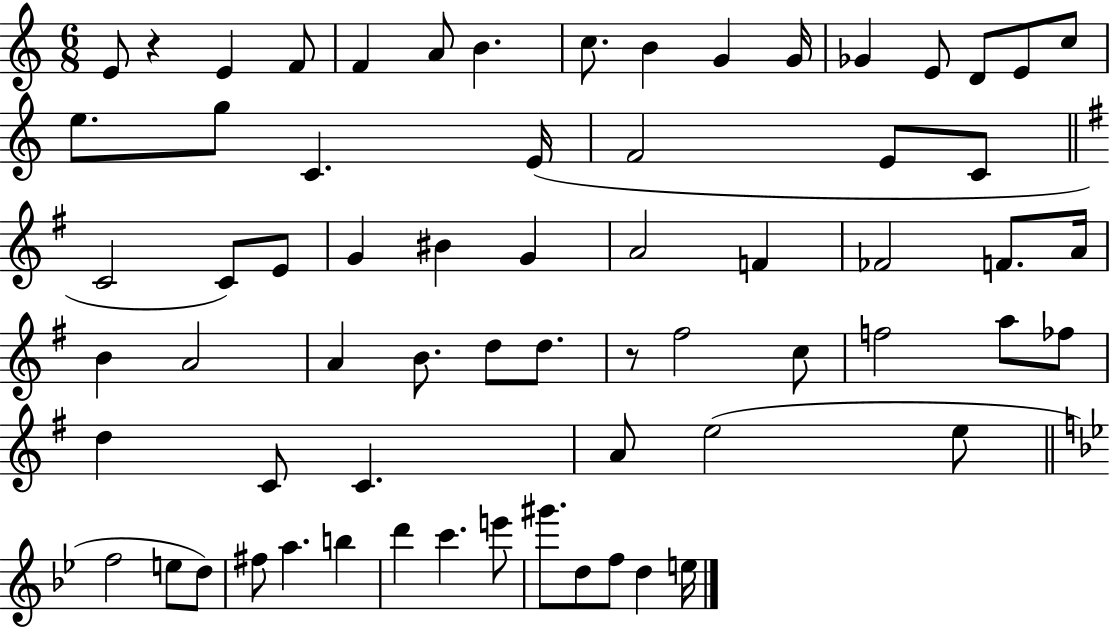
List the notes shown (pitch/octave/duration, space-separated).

E4/e R/q E4/q F4/e F4/q A4/e B4/q. C5/e. B4/q G4/q G4/s Gb4/q E4/e D4/e E4/e C5/e E5/e. G5/e C4/q. E4/s F4/h E4/e C4/e C4/h C4/e E4/e G4/q B#4/q G4/q A4/h F4/q Fb4/h F4/e. A4/s B4/q A4/h A4/q B4/e. D5/e D5/e. R/e F#5/h C5/e F5/h A5/e Fb5/e D5/q C4/e C4/q. A4/e E5/h E5/e F5/h E5/e D5/e F#5/e A5/q. B5/q D6/q C6/q. E6/e G#6/e. D5/e F5/e D5/q E5/s